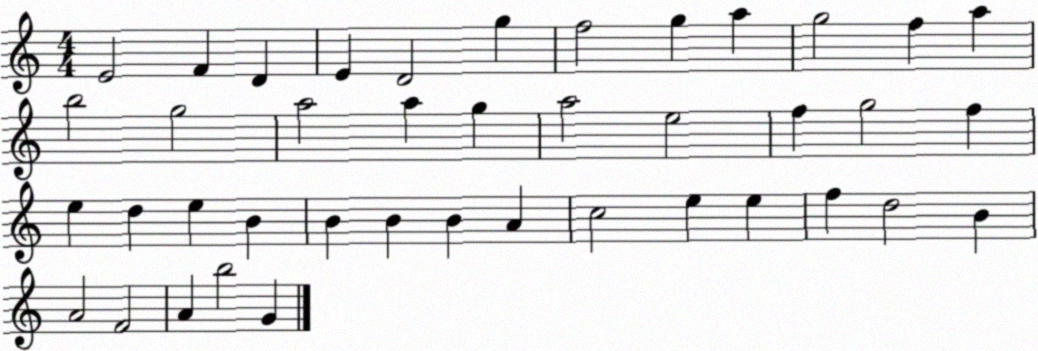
X:1
T:
M:4/4
L:1/8
K:C
E4 F2 D2 | E2 D4 g2 | f4 g2 a2 | g4 f2 a2 |
b4 g4 | a4 a2 g2 | a4 e4 | f2 g4 f2 |
e2 d2 e2 B2 | B2 B2 B2 A2 | c4 e2 e2 | f2 d4 B2 |
A4 F4 | A2 b4 G2 |]